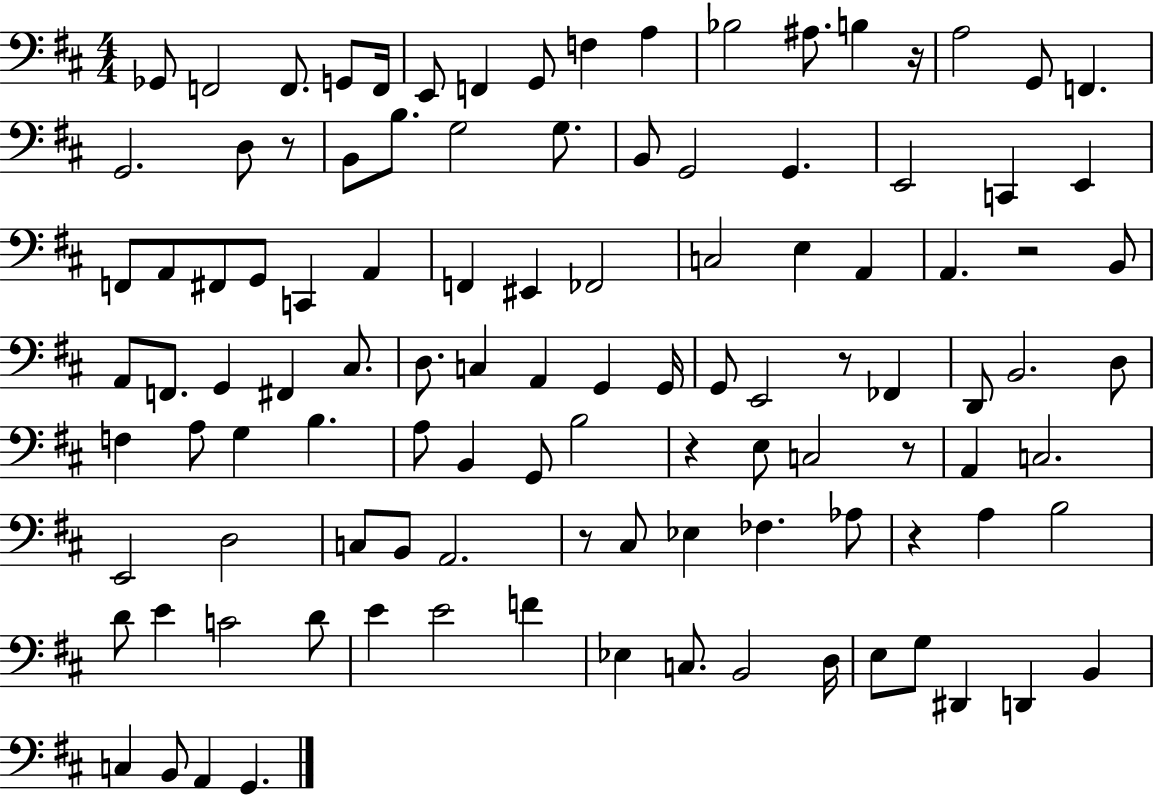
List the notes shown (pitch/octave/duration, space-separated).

Gb2/e F2/h F2/e. G2/e F2/s E2/e F2/q G2/e F3/q A3/q Bb3/h A#3/e. B3/q R/s A3/h G2/e F2/q. G2/h. D3/e R/e B2/e B3/e. G3/h G3/e. B2/e G2/h G2/q. E2/h C2/q E2/q F2/e A2/e F#2/e G2/e C2/q A2/q F2/q E#2/q Fb2/h C3/h E3/q A2/q A2/q. R/h B2/e A2/e F2/e. G2/q F#2/q C#3/e. D3/e. C3/q A2/q G2/q G2/s G2/e E2/h R/e Fb2/q D2/e B2/h. D3/e F3/q A3/e G3/q B3/q. A3/e B2/q G2/e B3/h R/q E3/e C3/h R/e A2/q C3/h. E2/h D3/h C3/e B2/e A2/h. R/e C#3/e Eb3/q Fb3/q. Ab3/e R/q A3/q B3/h D4/e E4/q C4/h D4/e E4/q E4/h F4/q Eb3/q C3/e. B2/h D3/s E3/e G3/e D#2/q D2/q B2/q C3/q B2/e A2/q G2/q.